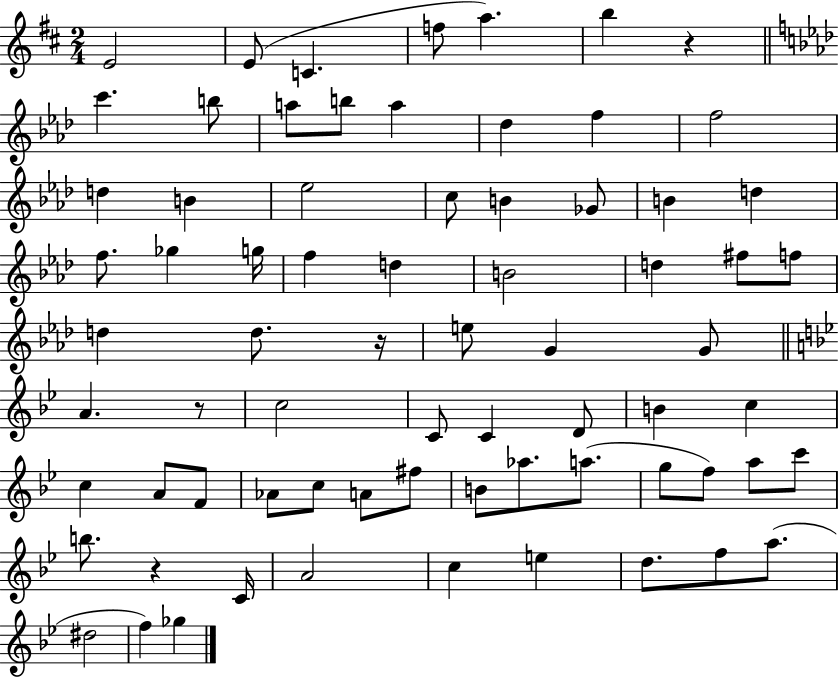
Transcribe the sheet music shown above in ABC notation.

X:1
T:
M:2/4
L:1/8
K:D
E4 | (E =C3 | =f a3) | b2 z2 ||
K:Ab
c'3 =b | =a =b =a2 | d2 f2 | f4 |
=d2 =B2 | e4 | c =B2 _G | =B2 =d2 |
f3/2 _g2 =g/2 | f2 =d2 | =B4 | =d2 ^f =f |
=d2 =d3/2 z/2 | =e G2 G ||
K:Gm
A3 z | c4 | C C2 D | =B2 c2 |
c2 A F | _A c =A ^f | =B _a3/2 (=a3/2 | g f) a c' |
=b3/2 z2 C/2 | A4 | c2 =e2 | d3/2 f (a3/2 |
^d4 | f2) _g2 |]